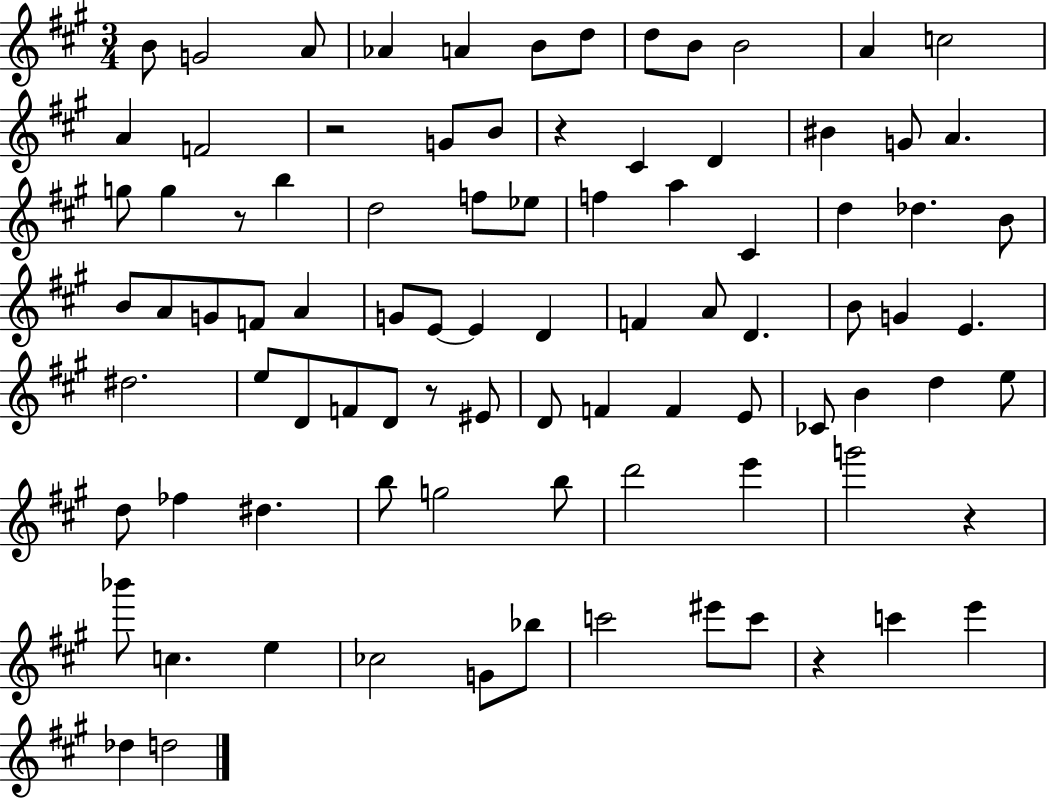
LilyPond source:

{
  \clef treble
  \numericTimeSignature
  \time 3/4
  \key a \major
  b'8 g'2 a'8 | aes'4 a'4 b'8 d''8 | d''8 b'8 b'2 | a'4 c''2 | \break a'4 f'2 | r2 g'8 b'8 | r4 cis'4 d'4 | bis'4 g'8 a'4. | \break g''8 g''4 r8 b''4 | d''2 f''8 ees''8 | f''4 a''4 cis'4 | d''4 des''4. b'8 | \break b'8 a'8 g'8 f'8 a'4 | g'8 e'8~ e'4 d'4 | f'4 a'8 d'4. | b'8 g'4 e'4. | \break dis''2. | e''8 d'8 f'8 d'8 r8 eis'8 | d'8 f'4 f'4 e'8 | ces'8 b'4 d''4 e''8 | \break d''8 fes''4 dis''4. | b''8 g''2 b''8 | d'''2 e'''4 | g'''2 r4 | \break bes'''8 c''4. e''4 | ces''2 g'8 bes''8 | c'''2 eis'''8 c'''8 | r4 c'''4 e'''4 | \break des''4 d''2 | \bar "|."
}